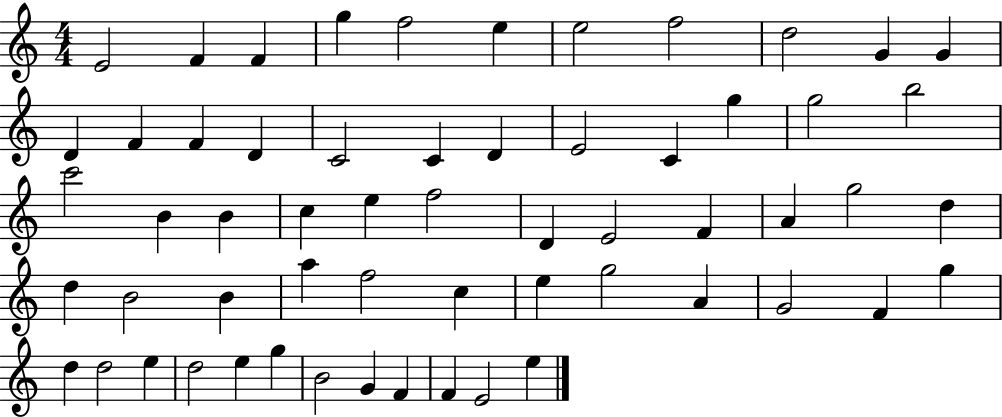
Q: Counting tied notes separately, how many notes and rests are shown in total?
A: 59